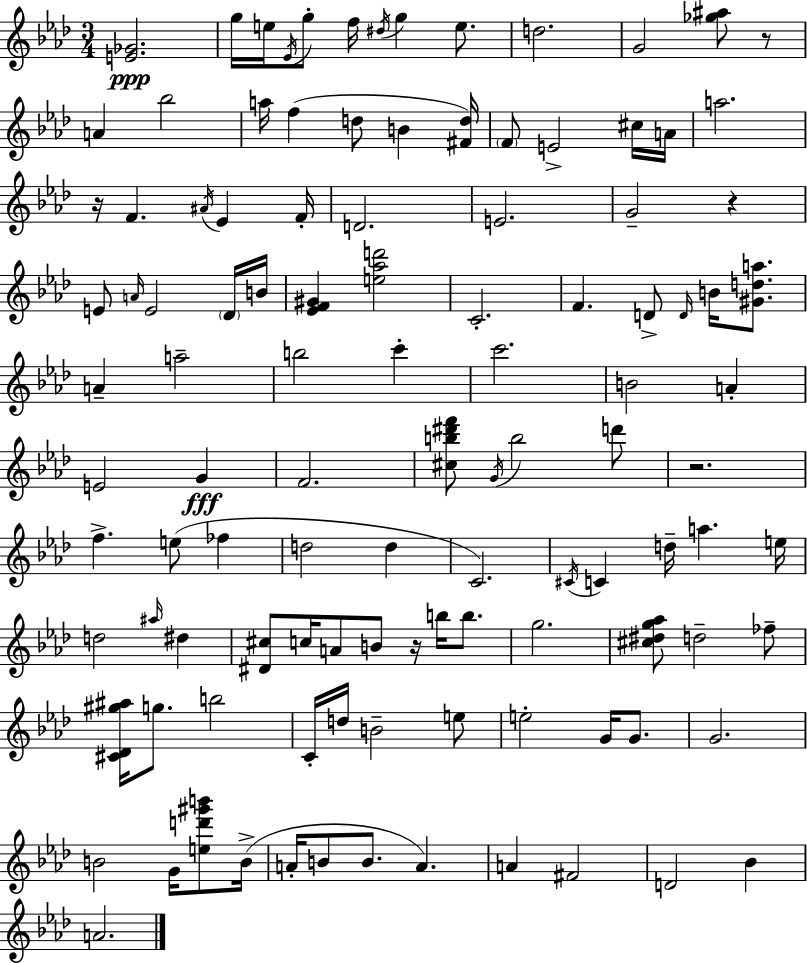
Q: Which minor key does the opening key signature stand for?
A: F minor